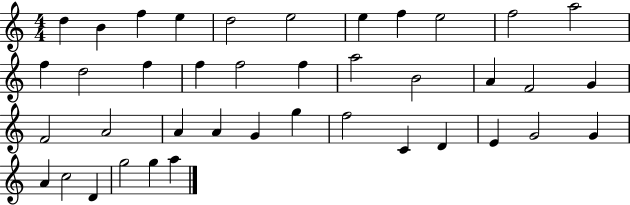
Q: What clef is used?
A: treble